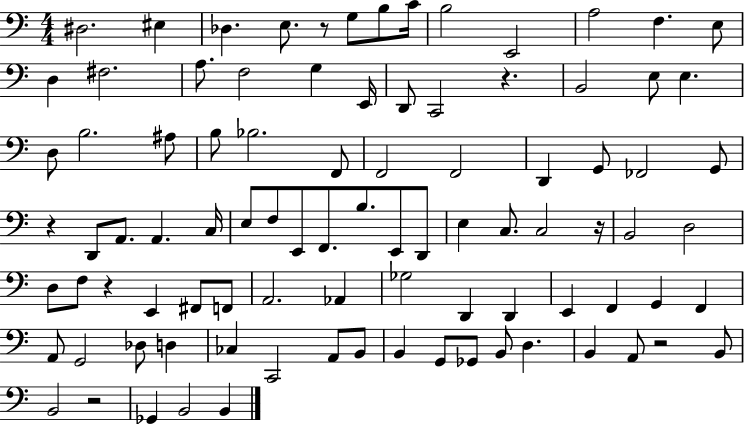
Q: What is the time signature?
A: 4/4